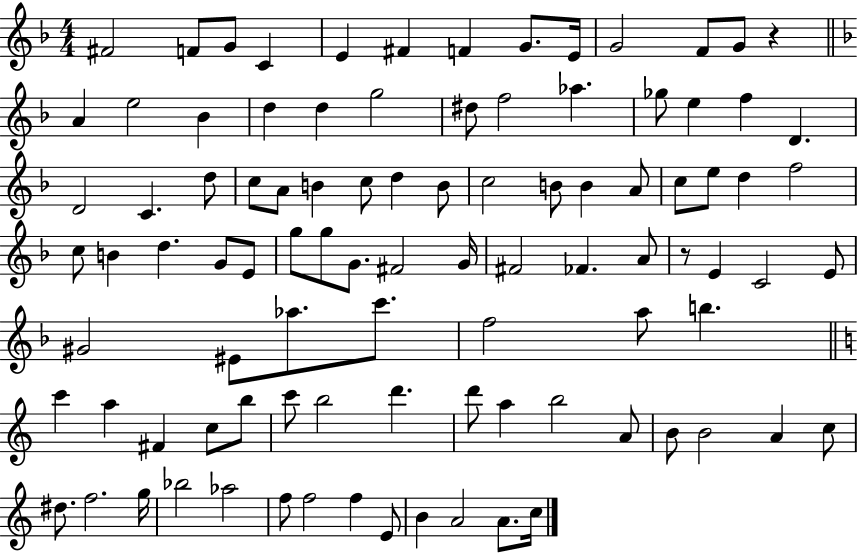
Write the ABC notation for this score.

X:1
T:
M:4/4
L:1/8
K:F
^F4 =F G C2 | E2 ^F2 =F2 G3/2 E/2 | G4 F G z2 ||
K:F
A2 e4 B2 | d2 d2 g4 | ^d f4 _a3 | _g e2 f2 D3 |
D4 C3 d | c A =B2 c d2 =B | c4 =B =B2 A | c e d2 f4 |
c =B2 d3 G E | g g G3/2 ^F4 G/2 | ^F4 _F3 A | z E2 C4 E |
^G4 ^E _a3/2 c'3/2 | f4 a =b3 ||
K:C
c'2 a2 ^F2 c b | c' b4 d'3 | d' a2 b4 A | B B4 A2 c |
^d3/2 f6 g/2 | _b4 _a4 | f f4 f2 E | B2 A4 A3/2 c/2 |]